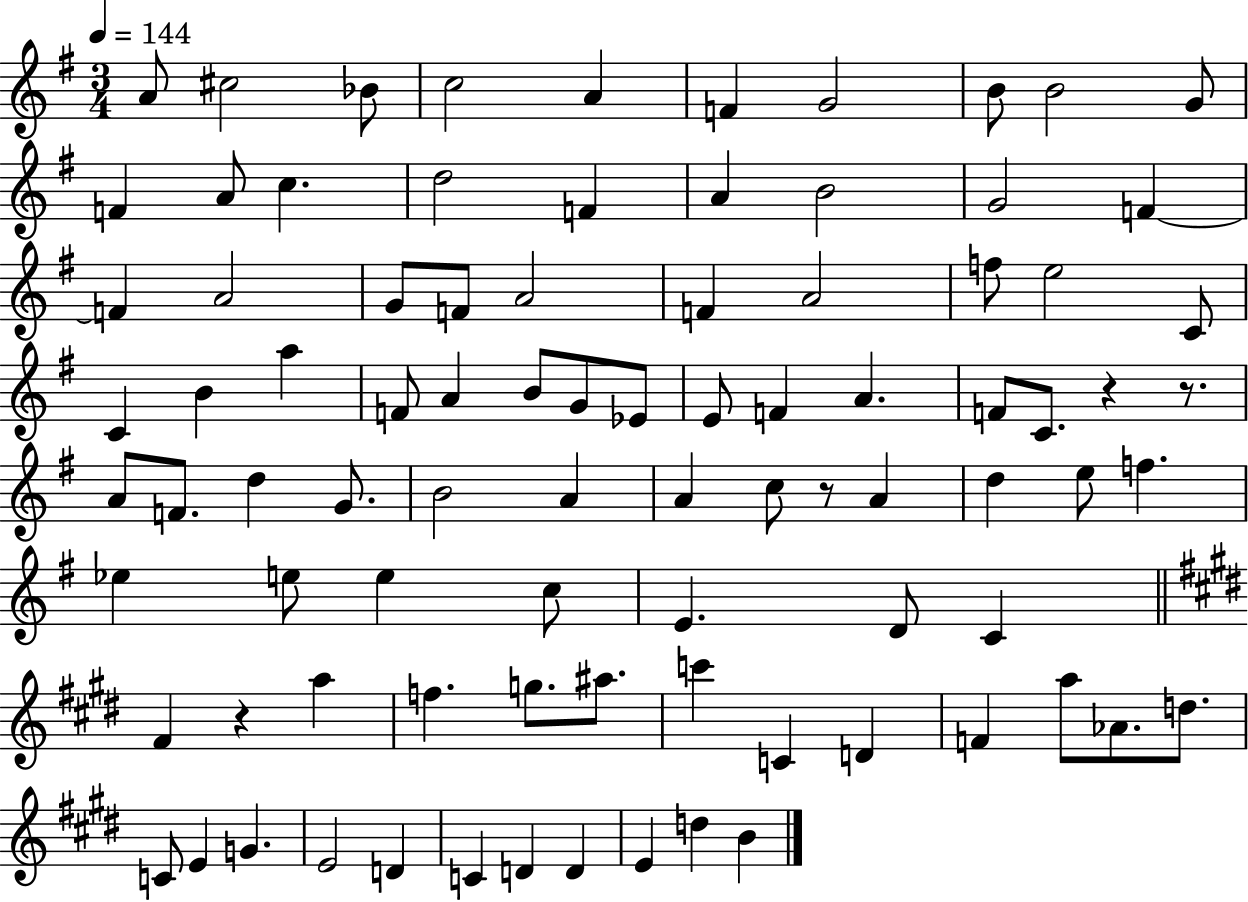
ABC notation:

X:1
T:
M:3/4
L:1/8
Q:1/4=144
K:G
A ^c4 _B | c4 A2 | =F2 G4 | B B4 G |
=F2 A c3 | d4 =F2 | A2 B4 | G4 =F2- |
=F2 A4 | G =F A4 | =F2 A4 | =f e4 C |
C2 B2 a2 | =F A2 B G _E | E =F2 A3 | =F C3/2 z2 z3/2 |
A =F3/2 d2 G3/2 | B4 A2 | A2 c z A2 | d2 e =f3 |
_e2 =e =e2 c | E3 D C2 ||
K:E
F2 z2 a2 | =f3 =g3/2 ^a3/2 | =c'2 =C2 =D2 | =F2 a _A3/2 =d3/2 |
=C E2 =G3 | E4 =D2 | =C2 =D2 =D2 | E2 =d2 B2 |]